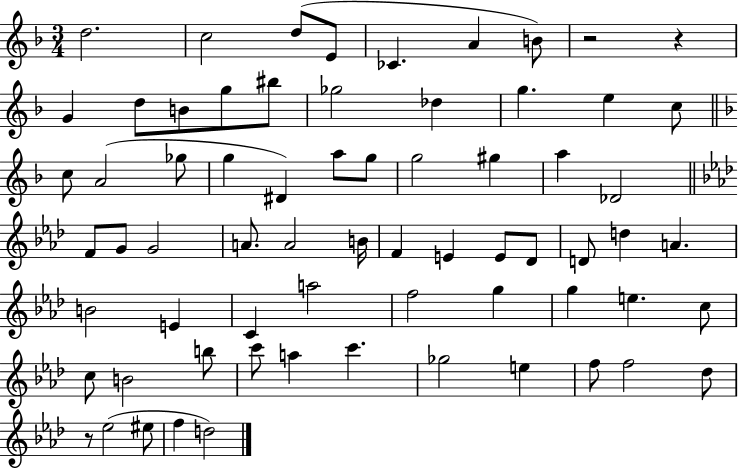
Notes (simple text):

D5/h. C5/h D5/e E4/e Cb4/q. A4/q B4/e R/h R/q G4/q D5/e B4/e G5/e B#5/e Gb5/h Db5/q G5/q. E5/q C5/e C5/e A4/h Gb5/e G5/q D#4/q A5/e G5/e G5/h G#5/q A5/q Db4/h F4/e G4/e G4/h A4/e. A4/h B4/s F4/q E4/q E4/e Db4/e D4/e D5/q A4/q. B4/h E4/q C4/q A5/h F5/h G5/q G5/q E5/q. C5/e C5/e B4/h B5/e C6/e A5/q C6/q. Gb5/h E5/q F5/e F5/h Db5/e R/e Eb5/h E#5/e F5/q D5/h